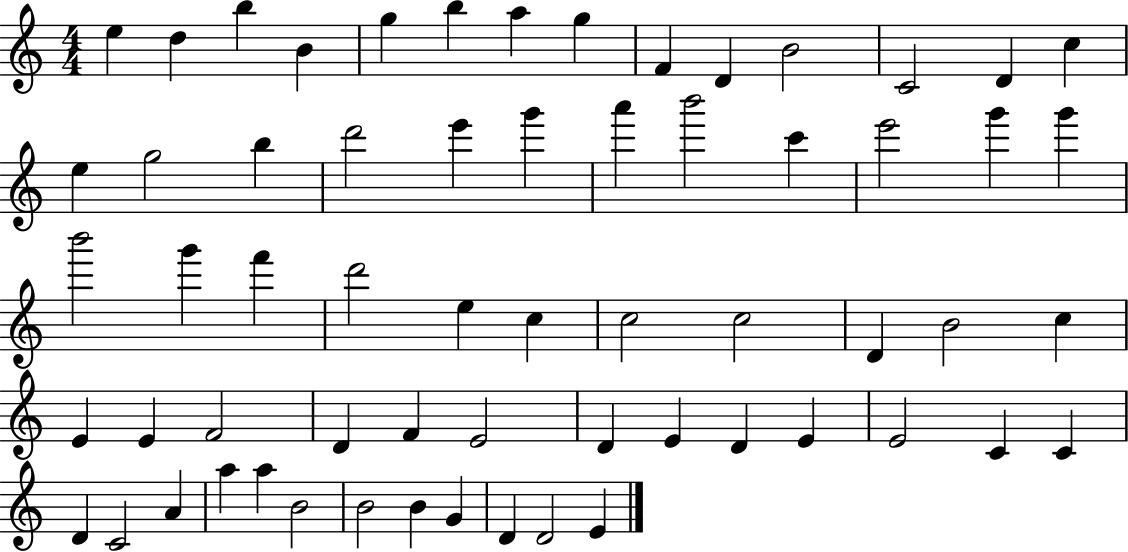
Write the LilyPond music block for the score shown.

{
  \clef treble
  \numericTimeSignature
  \time 4/4
  \key c \major
  e''4 d''4 b''4 b'4 | g''4 b''4 a''4 g''4 | f'4 d'4 b'2 | c'2 d'4 c''4 | \break e''4 g''2 b''4 | d'''2 e'''4 g'''4 | a'''4 b'''2 c'''4 | e'''2 g'''4 g'''4 | \break b'''2 g'''4 f'''4 | d'''2 e''4 c''4 | c''2 c''2 | d'4 b'2 c''4 | \break e'4 e'4 f'2 | d'4 f'4 e'2 | d'4 e'4 d'4 e'4 | e'2 c'4 c'4 | \break d'4 c'2 a'4 | a''4 a''4 b'2 | b'2 b'4 g'4 | d'4 d'2 e'4 | \break \bar "|."
}